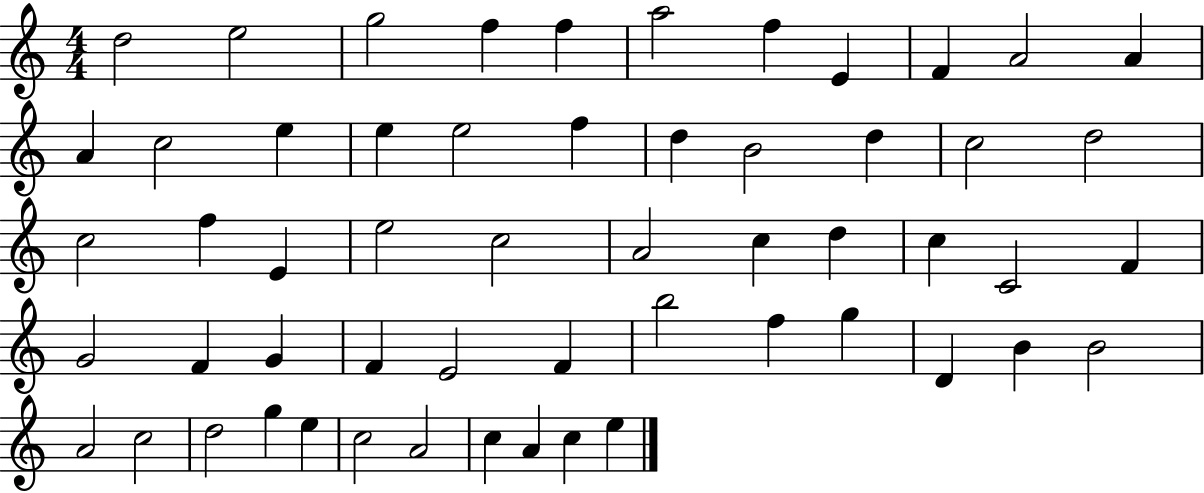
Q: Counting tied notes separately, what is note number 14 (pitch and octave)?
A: E5